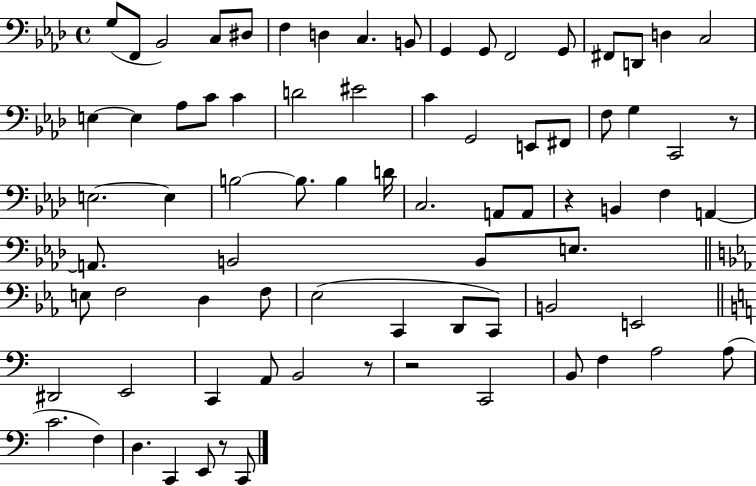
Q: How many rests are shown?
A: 5